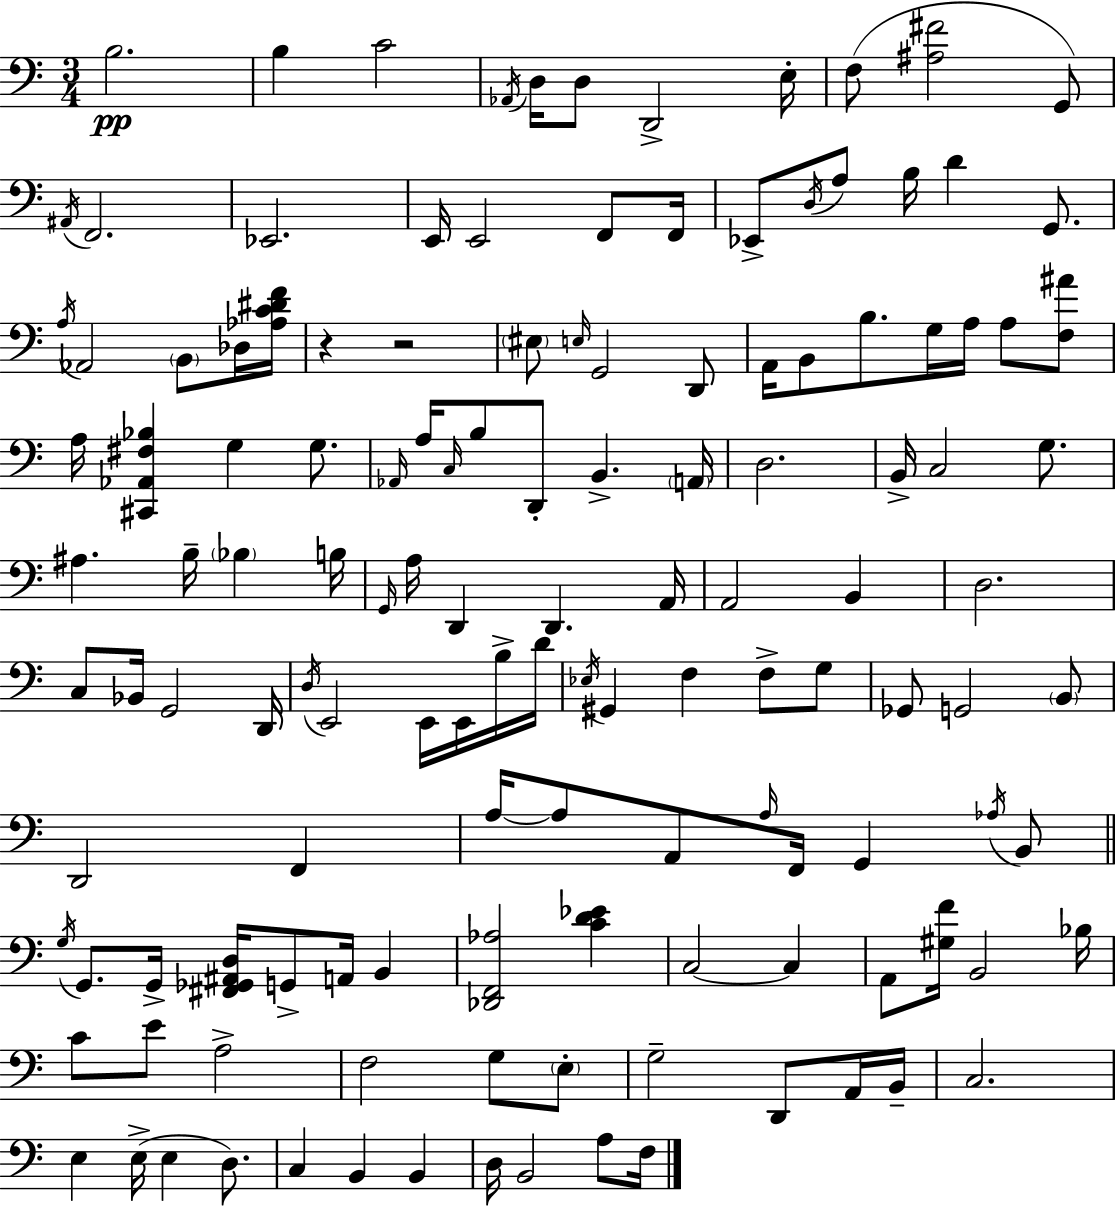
B3/h. B3/q C4/h {Ab2/s} D3/s D3/e D2/h E3/s F3/e [A#3,F#4]/h G2/e {A#2/s} F2/h. Eb2/h. E2/s E2/h F2/e F2/s Eb2/e {D3/s} A3/e B3/s D4/q G2/e. {A3/s} Ab2/h B2/e Db3/s [Ab3,C4,D#4,F4]/s R/q R/h E#3/e {E3/s} G2/h D2/e A2/s B2/e B3/e. G3/s A3/s A3/e [F3,A#4]/e A3/s [C#2,Ab2,F#3,Bb3]/q G3/q G3/e. {Ab2/s} A3/s {C3/s} B3/e D2/e B2/q. A2/s D3/h. B2/s C3/h G3/e. A#3/q. B3/s Bb3/q B3/s {G2/s} A3/s D2/q D2/q. A2/s A2/h B2/q D3/h. C3/e Bb2/s G2/h D2/s {D3/s} E2/h E2/s E2/s B3/s D4/s {Eb3/s} G#2/q F3/q F3/e G3/e Gb2/e G2/h B2/e D2/h F2/q A3/s A3/e A2/e {A3/s} F2/s G2/q {Ab3/s} B2/e {G3/s} G2/e. G2/s [F#2,Gb2,A#2,D3]/s G2/e A2/s B2/q [Db2,F2,Ab3]/h [C4,D4,Eb4]/q C3/h C3/q A2/e [G#3,F4]/s B2/h Bb3/s C4/e E4/e A3/h F3/h G3/e E3/e G3/h D2/e A2/s B2/s C3/h. E3/q E3/s E3/q D3/e. C3/q B2/q B2/q D3/s B2/h A3/e F3/s